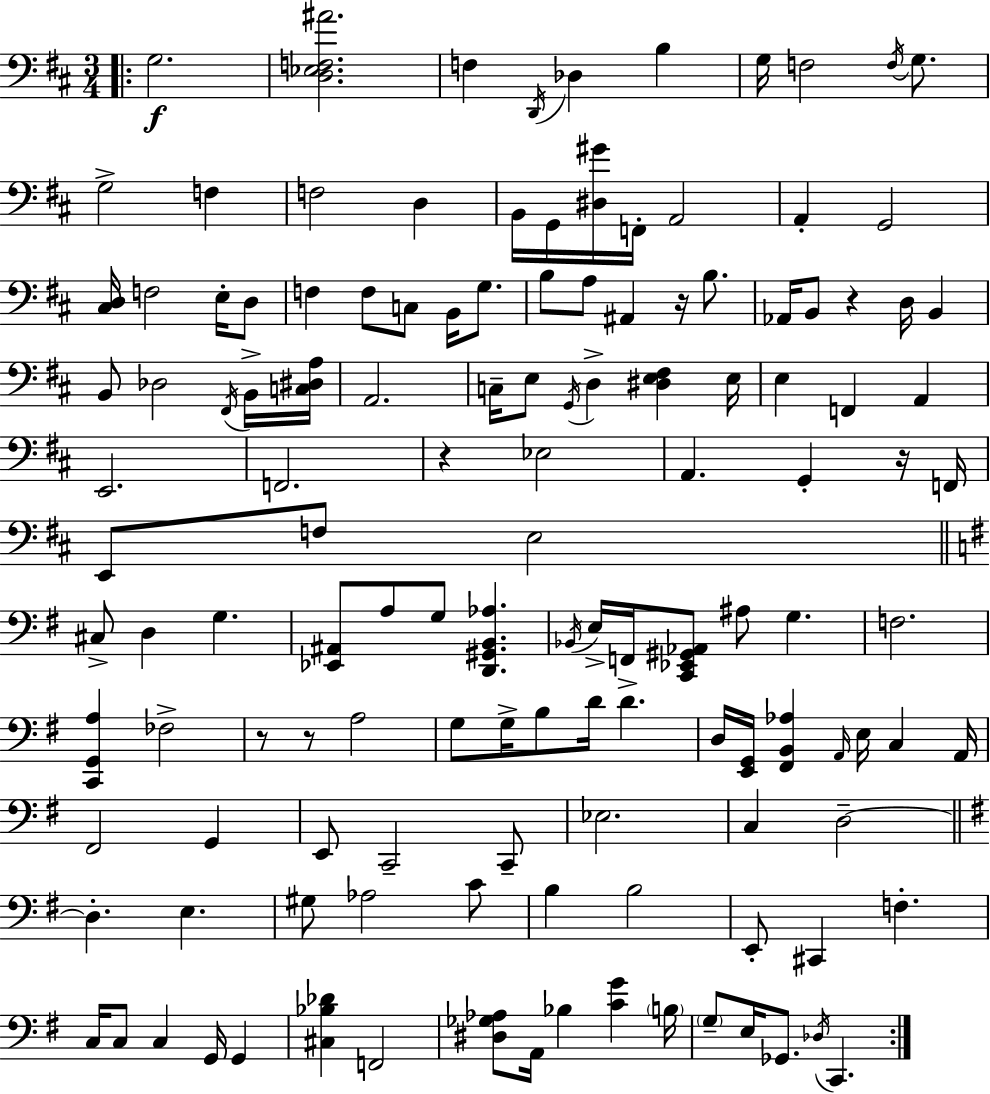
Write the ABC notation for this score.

X:1
T:
M:3/4
L:1/8
K:D clef=bass
|: !f!G,6 | [D,_E,=F,^A]6 | =F,2 {/D,,/2} _D,2 B,2 | G,/2 =F,4 {/=F,/2} G,3/2 |
!accent!G,4 =F,2 | =F,4 D,2 | B,,/2 G,,/2 [^D,^G]/2 .=F,,/2 A,,4 | .A,,2 G,,4 |
[C,D,]/2 =F,4 .E,/2 D, | =F,2 =F, =C, B,,/2 G,3/2 | B, A, ^A,,2 z/2 B,3/2 | _A,,/2 B,, z2 D,/2 B,,2 |
B,, _D,4 {/F,,/2} !accent!B,,/2 [=C,^D,A,]/2 | A,,6 | !tenuto!=C,/2 E, {/G,,/2} !accent!D,2 [^D,E,F,]2 E,/2 | E,2 =F,,2 A,,2 |
E,,6 | =F,,6 | z2 _E,4 | A,,3 .G,,2 z/2 =F,,/2 |
E,, =F, E,4 ||
K:Em clef=bass
!accent!^C, D,2 G,3 | [_E,,^A,,] =A, G, [D,,^G,,B,,_A,]3 | {/_B,,/2} !accent!E,/2 !accent!=F,,/2 [C,,_E,,^G,,_A,,] ^A, =G,3 | =F,6 |
[C,,G,,A,]2 !accent!_F,4 | z z A,4 | G, !accent!G,/2 B, D/2 D3 | D,/2 [E,,G,,]/2 [F,,B,,_A,]2 {=A,,/2} E,/2 C,2 =A,,/2 |
F,,4 G,,2 | E,, !tenuto!C,,4 !tenuto!C,, | _E,6 | C,2 !tenuto!D,4- ||
K:G clef=bass
.D,3 E,3 | ^G, _A,4 C | B,2 B,4 | .E,, ^C,,2 .=F,3 |
C,/2 C, C,2 G,,/2 G,,2 | [^C,_B,_D]2 =F,,4 | [^D,_G,_A,] =A,,/2 _B,2 [C=G]2 =B,/2 | !tenuto!G, E,/2 _G,,3/2 {/_D,/2} C,,3 :|